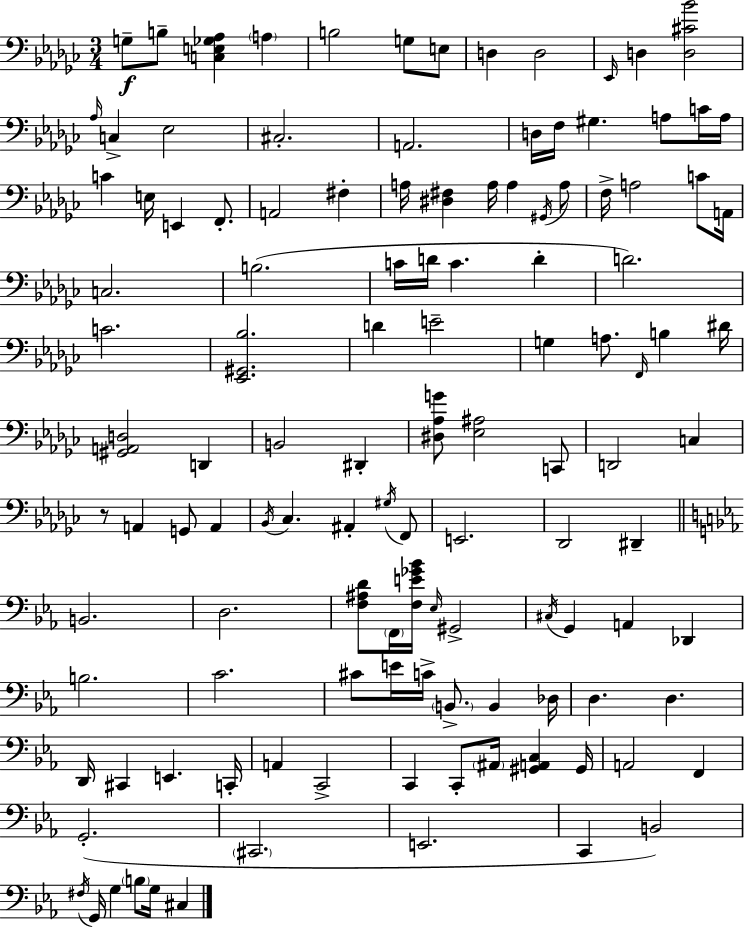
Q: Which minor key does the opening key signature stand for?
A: Eb minor